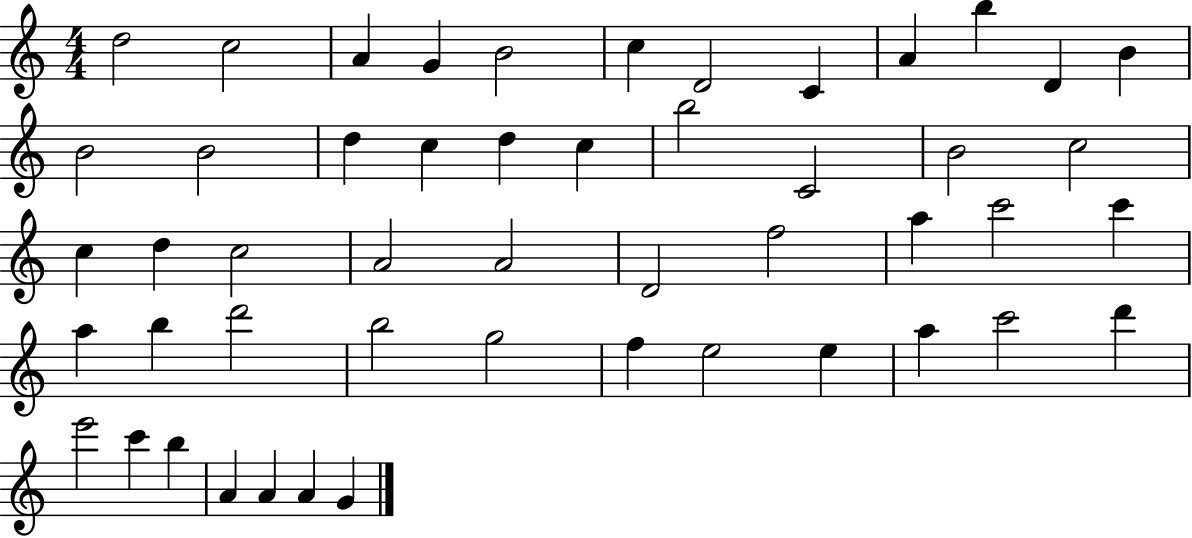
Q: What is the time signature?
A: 4/4